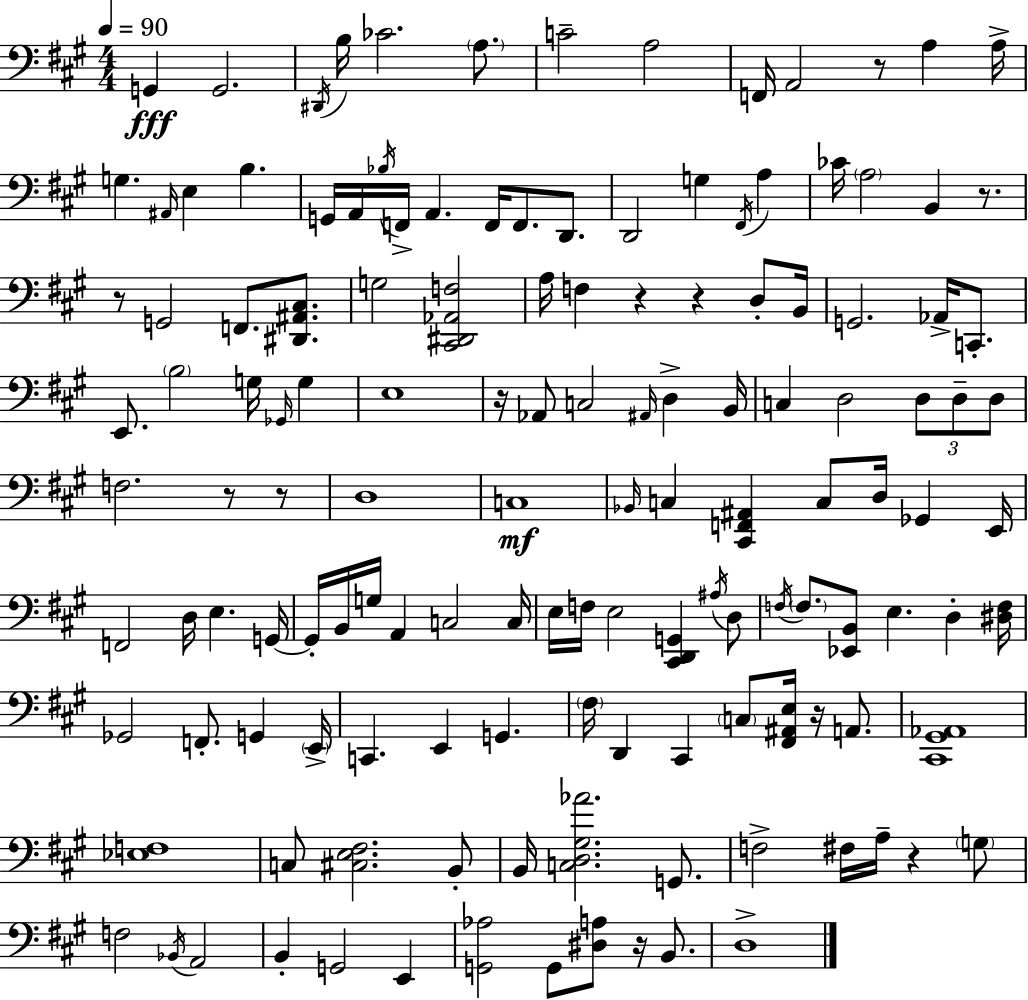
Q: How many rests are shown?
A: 11